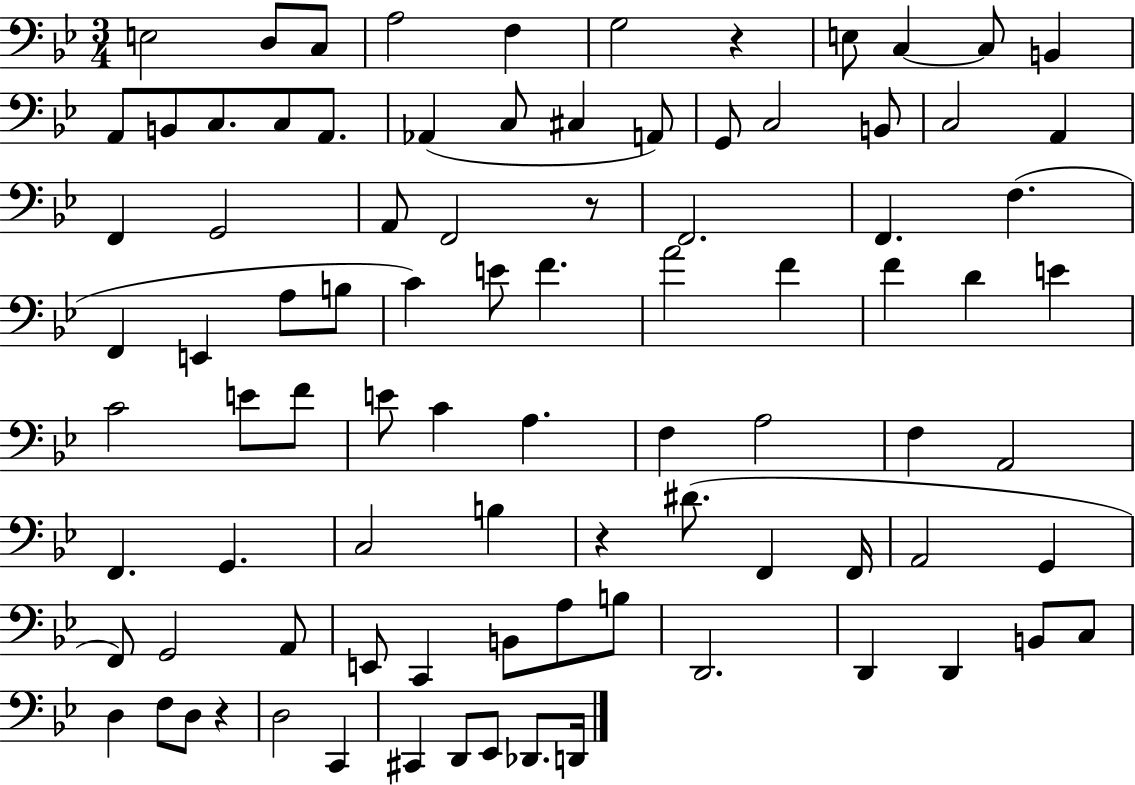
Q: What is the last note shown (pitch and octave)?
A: D2